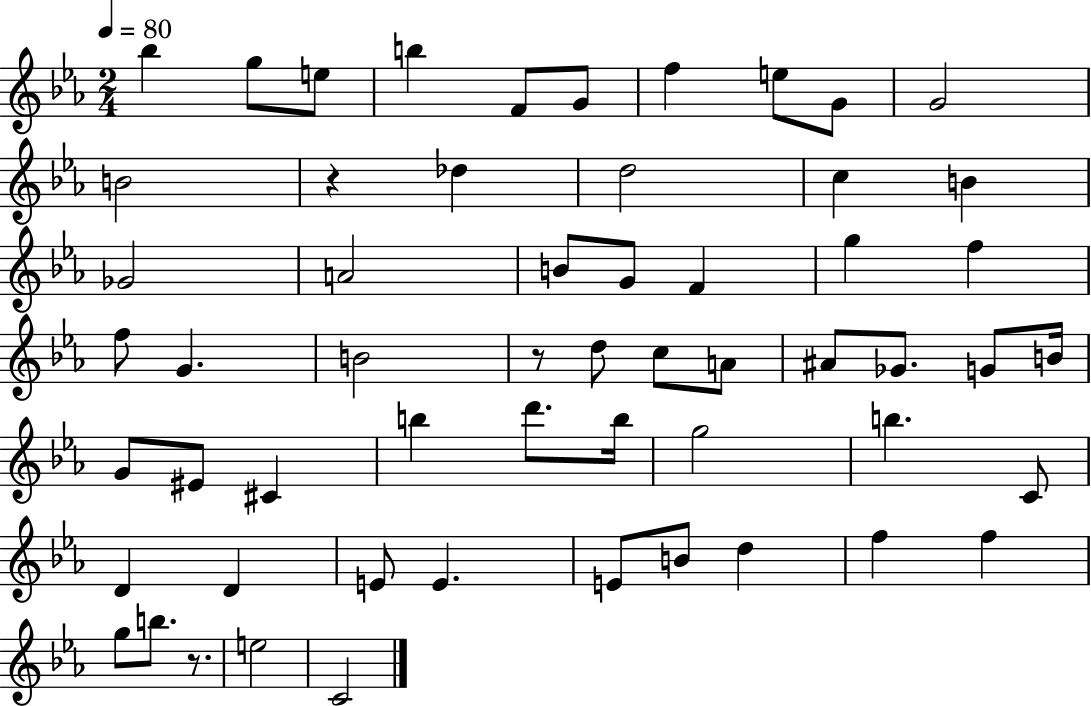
{
  \clef treble
  \numericTimeSignature
  \time 2/4
  \key ees \major
  \tempo 4 = 80
  bes''4 g''8 e''8 | b''4 f'8 g'8 | f''4 e''8 g'8 | g'2 | \break b'2 | r4 des''4 | d''2 | c''4 b'4 | \break ges'2 | a'2 | b'8 g'8 f'4 | g''4 f''4 | \break f''8 g'4. | b'2 | r8 d''8 c''8 a'8 | ais'8 ges'8. g'8 b'16 | \break g'8 eis'8 cis'4 | b''4 d'''8. b''16 | g''2 | b''4. c'8 | \break d'4 d'4 | e'8 e'4. | e'8 b'8 d''4 | f''4 f''4 | \break g''8 b''8. r8. | e''2 | c'2 | \bar "|."
}